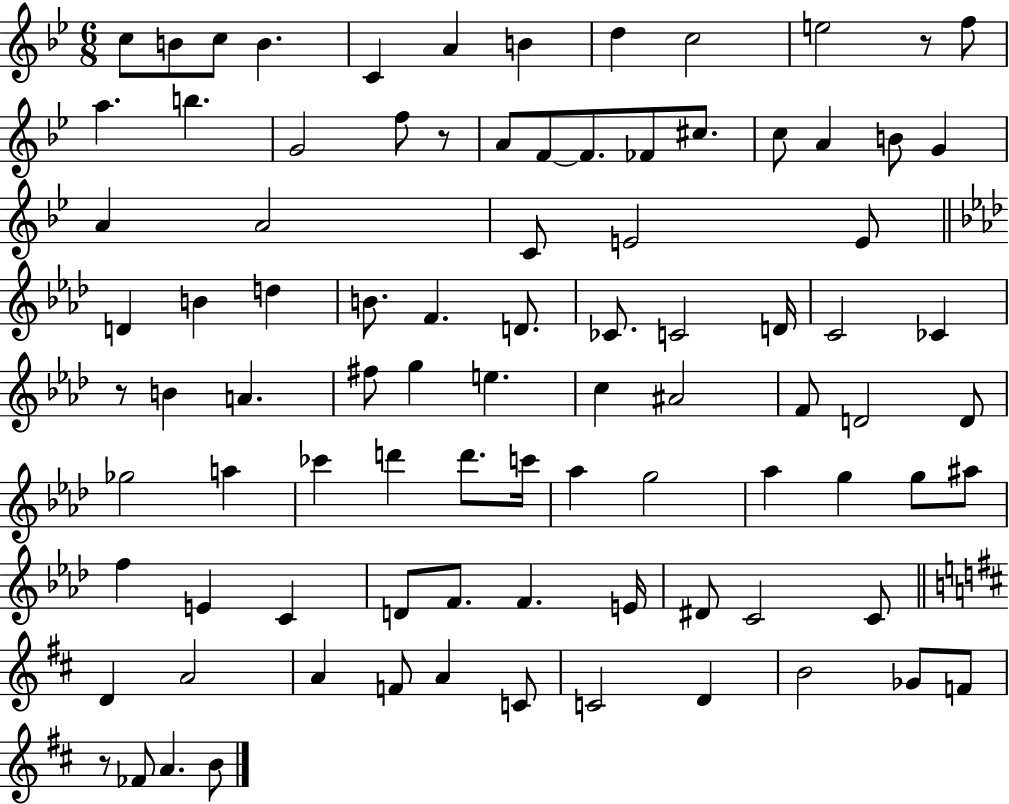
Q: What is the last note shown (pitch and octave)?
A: B4